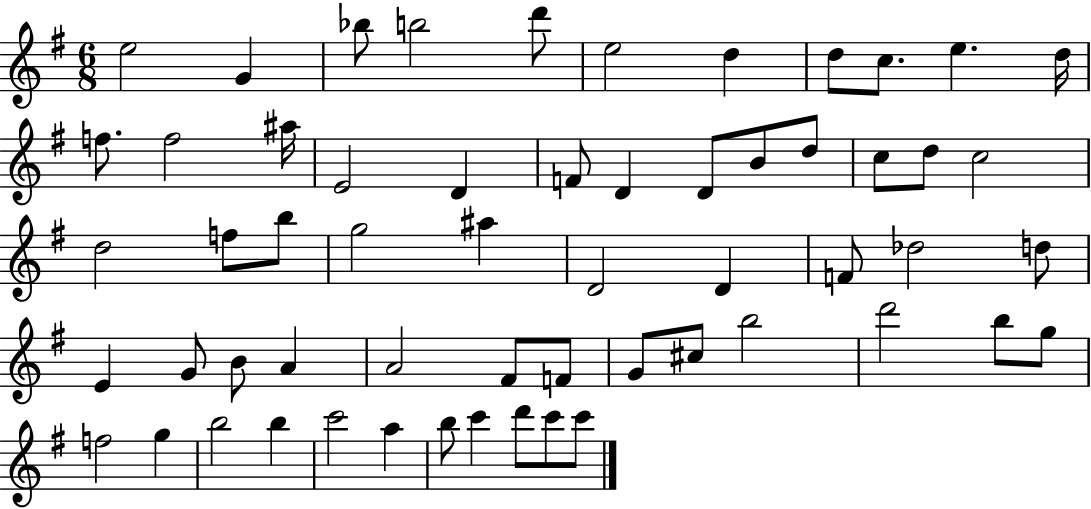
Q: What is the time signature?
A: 6/8